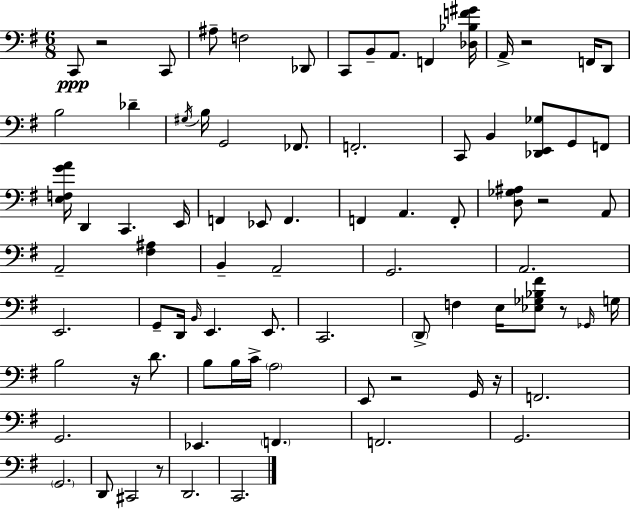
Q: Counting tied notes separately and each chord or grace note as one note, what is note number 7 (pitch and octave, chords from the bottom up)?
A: B2